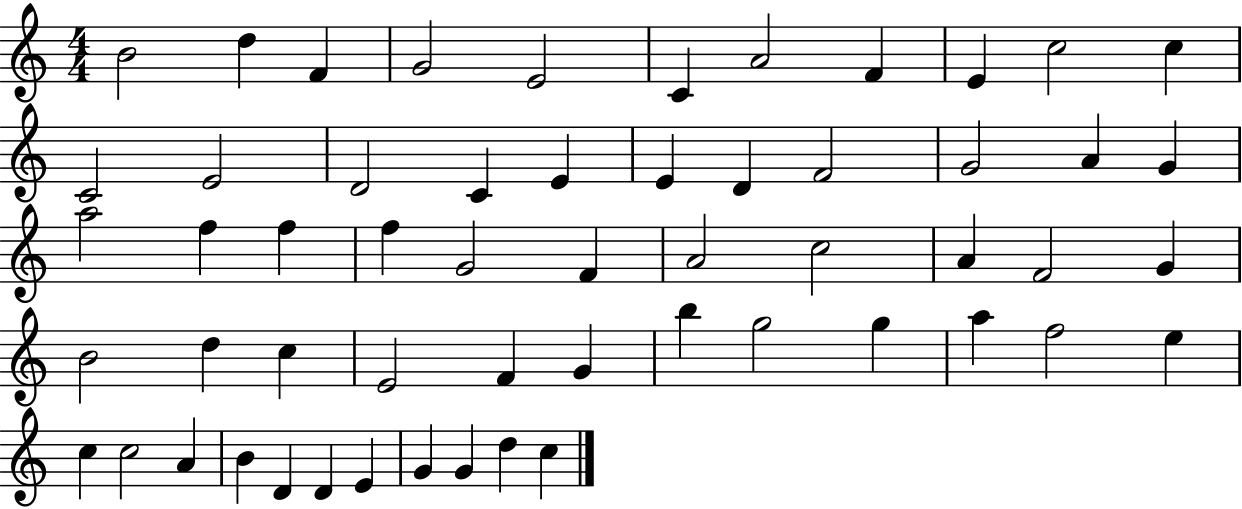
X:1
T:
M:4/4
L:1/8
K:C
B4 d2 F2 | G4 E4 | C2 A4 F2 | E2 c4 c2 |
C4 E4 | D4 C2 E2 | E2 D2 F4 | G4 A2 G2 |
a4 f2 f2 | f2 G4 F2 | A4 c4 | A2 F4 G2 |
B4 d2 c2 | E4 F2 G2 | b2 g4 g2 | a2 f4 e2 |
c2 c4 A2 | B2 D2 D2 E2 | G2 G2 d2 c2 |]